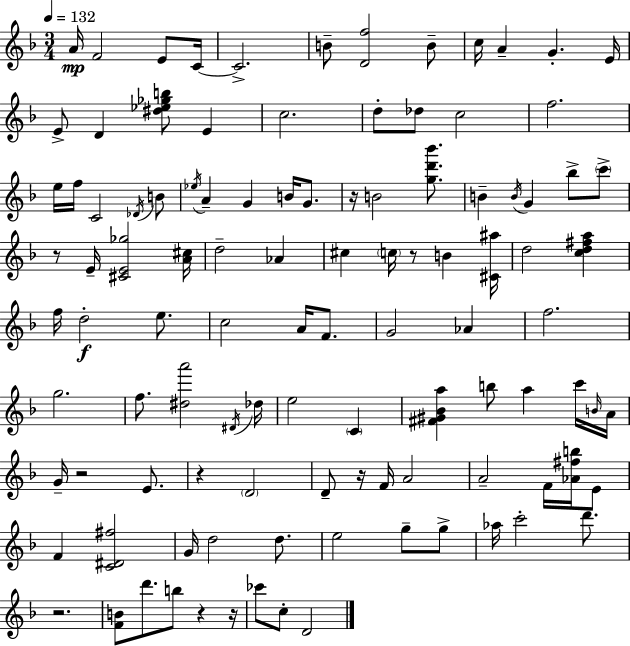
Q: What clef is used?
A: treble